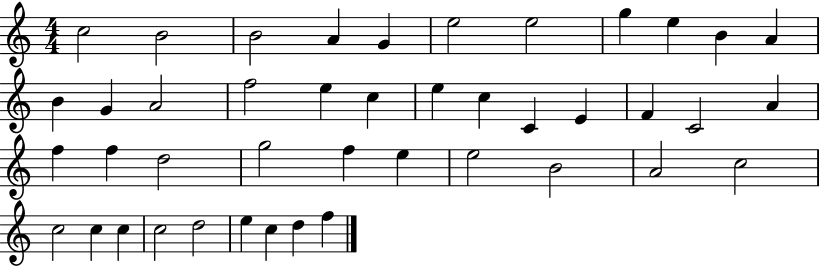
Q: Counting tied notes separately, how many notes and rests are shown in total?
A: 43